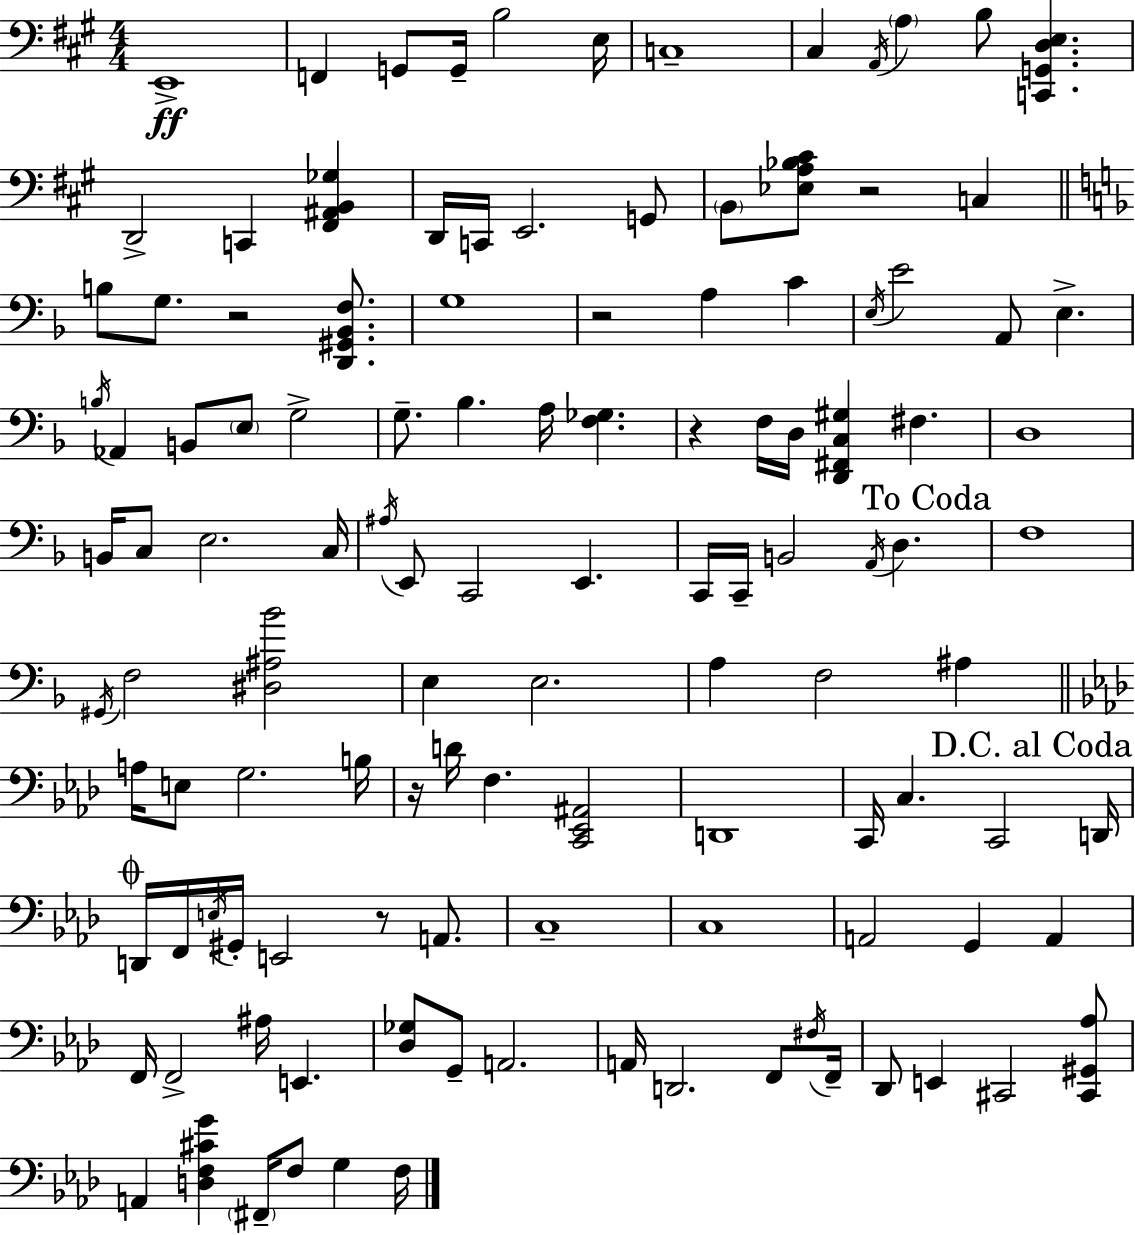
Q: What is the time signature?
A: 4/4